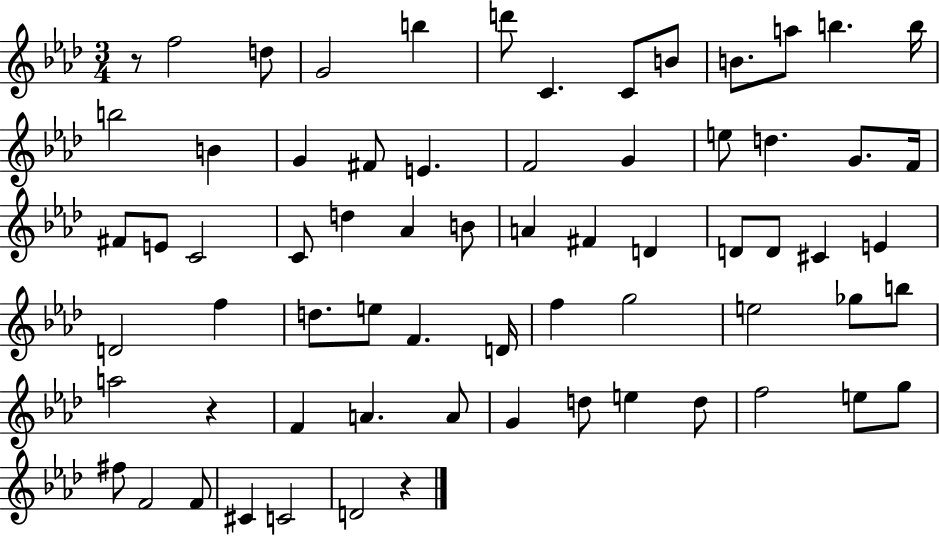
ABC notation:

X:1
T:
M:3/4
L:1/8
K:Ab
z f4 =d | G4 =b2 | =d' C3 C =B | =B3/2 =a =b3 =b/2 |
=b4 =B2 | G2 ^F =E3 | F4 G2 | =e =d3 G3/2 F/2 |
^F =E C4 | C =d2 A2 =B | =A2 ^F2 =D2 | =D =D ^C2 =E2 |
=D4 f2 | =d3/2 =e F3 =D/2 | f2 g4 | =e4 _g =b |
=a4 z2 | F2 =A3 =A | G2 =d =e2 =d | f4 =e g |
^f =F4 =F | ^C2 =C4 | =D4 z2 |]